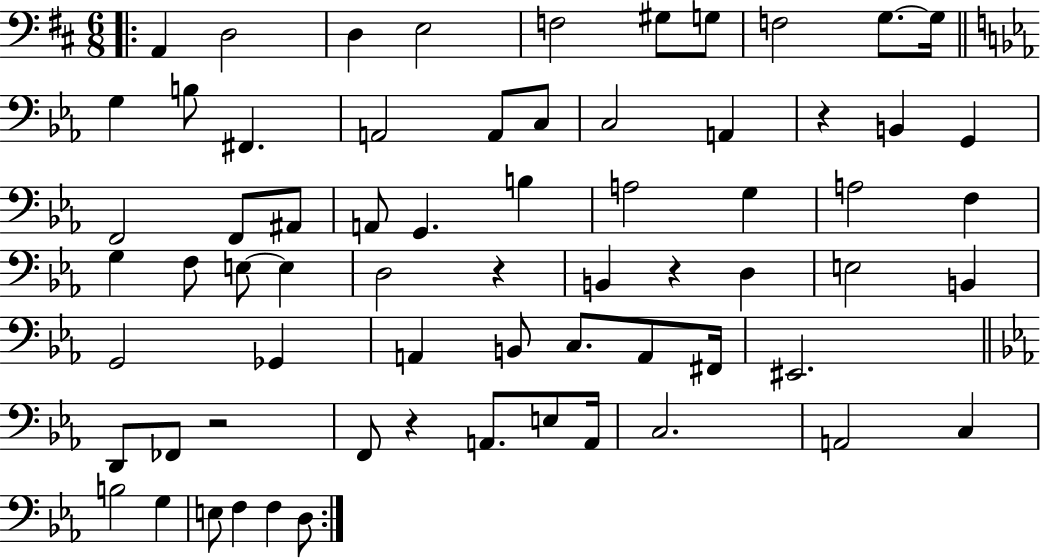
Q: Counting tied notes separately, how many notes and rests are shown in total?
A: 67